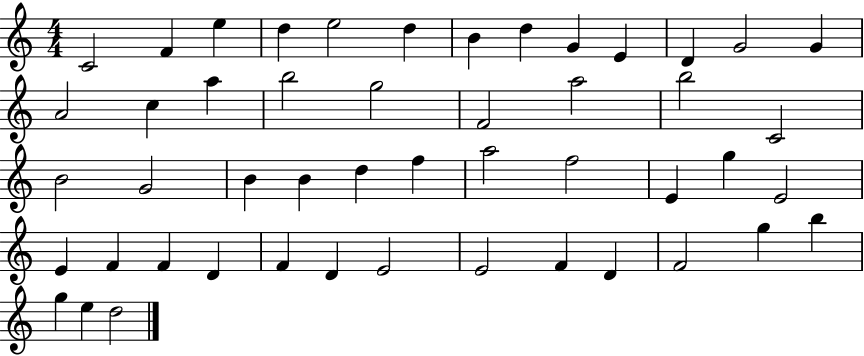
X:1
T:
M:4/4
L:1/8
K:C
C4 F2 e2 | d2 e4 d2 | B2 d2 G2 E2 | D2 G4 G2 |
A4 c2 a2 | b4 g4 | F4 a4 | b4 C4 |
B4 G4 | B2 B2 d2 f2 | a4 f4 | E2 g2 E4 |
E2 F2 F2 D2 | F2 D2 E4 | E4 F2 D2 | F4 g2 b2 |
g2 e2 d4 |]